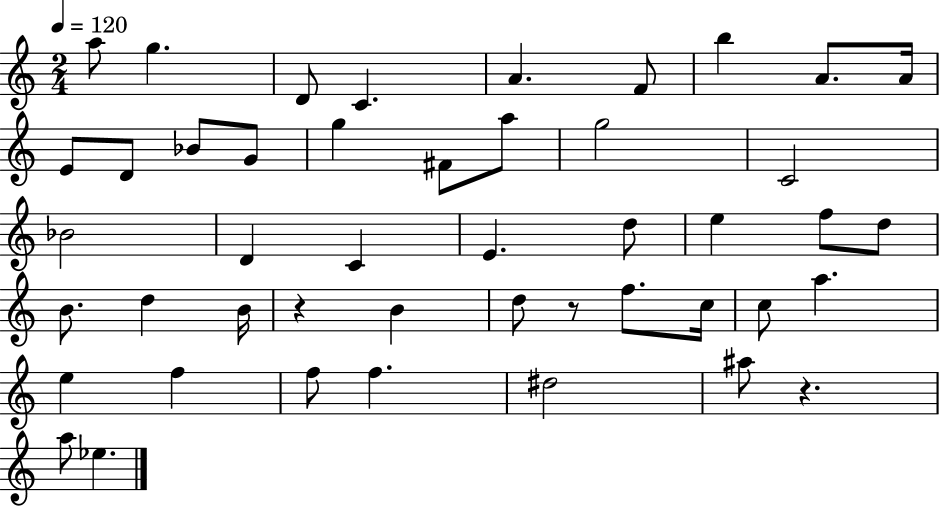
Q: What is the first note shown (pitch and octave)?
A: A5